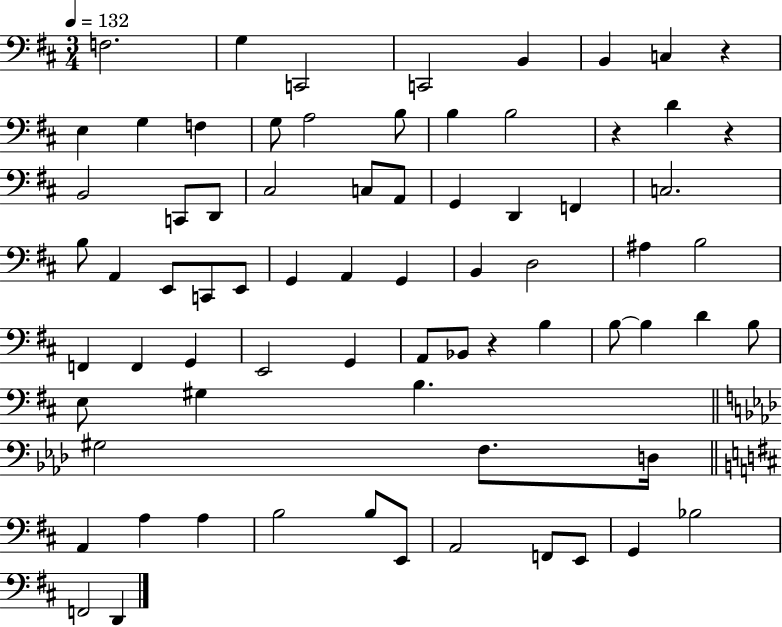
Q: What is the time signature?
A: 3/4